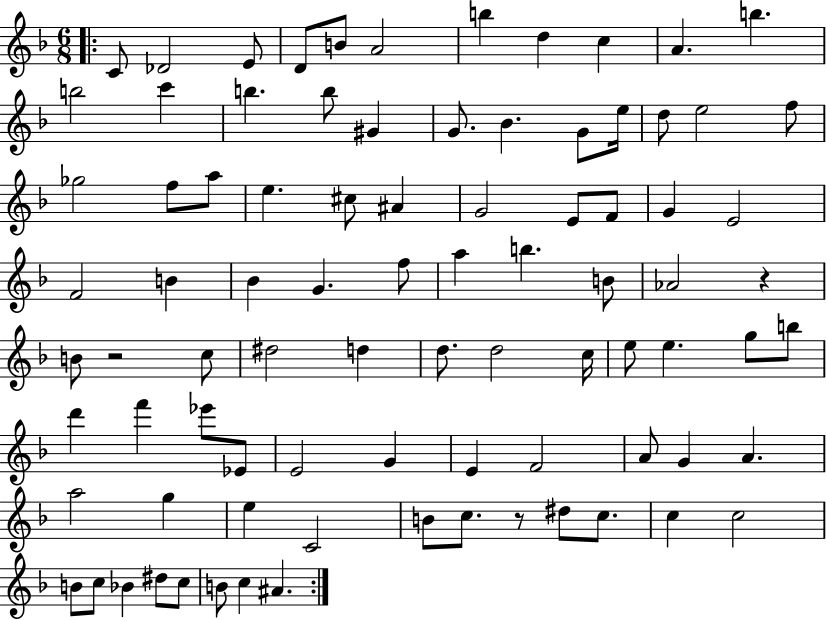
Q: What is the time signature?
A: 6/8